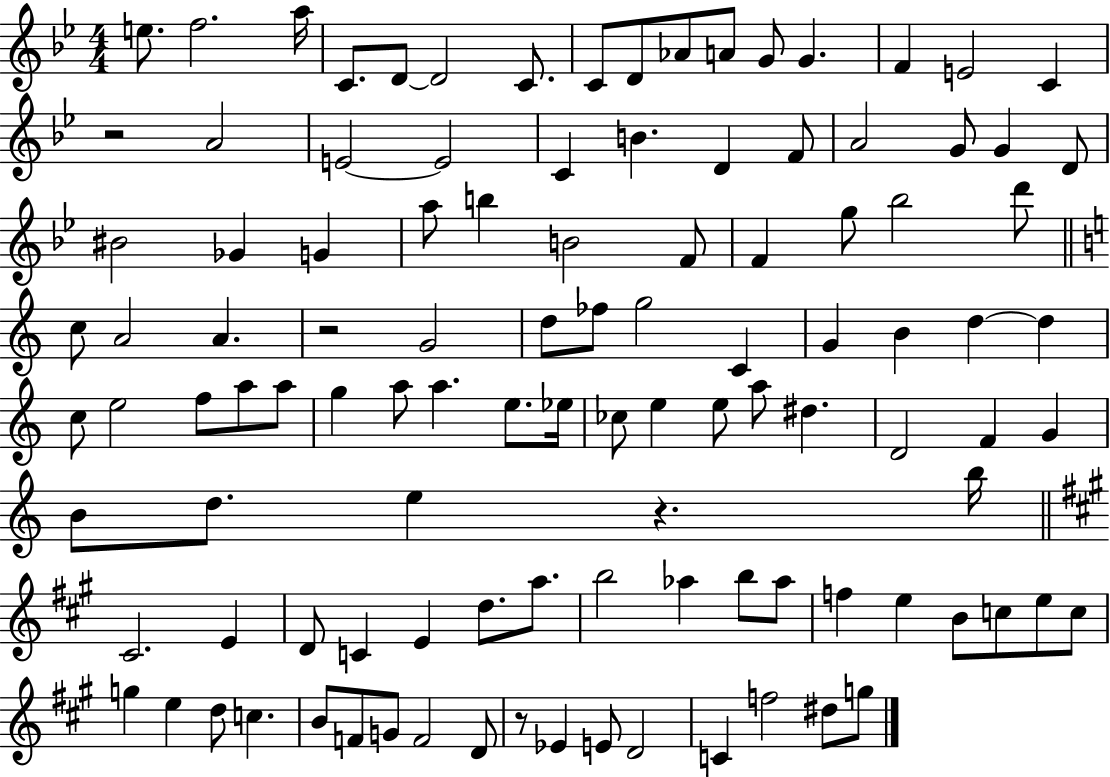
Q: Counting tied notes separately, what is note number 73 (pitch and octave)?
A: C#4